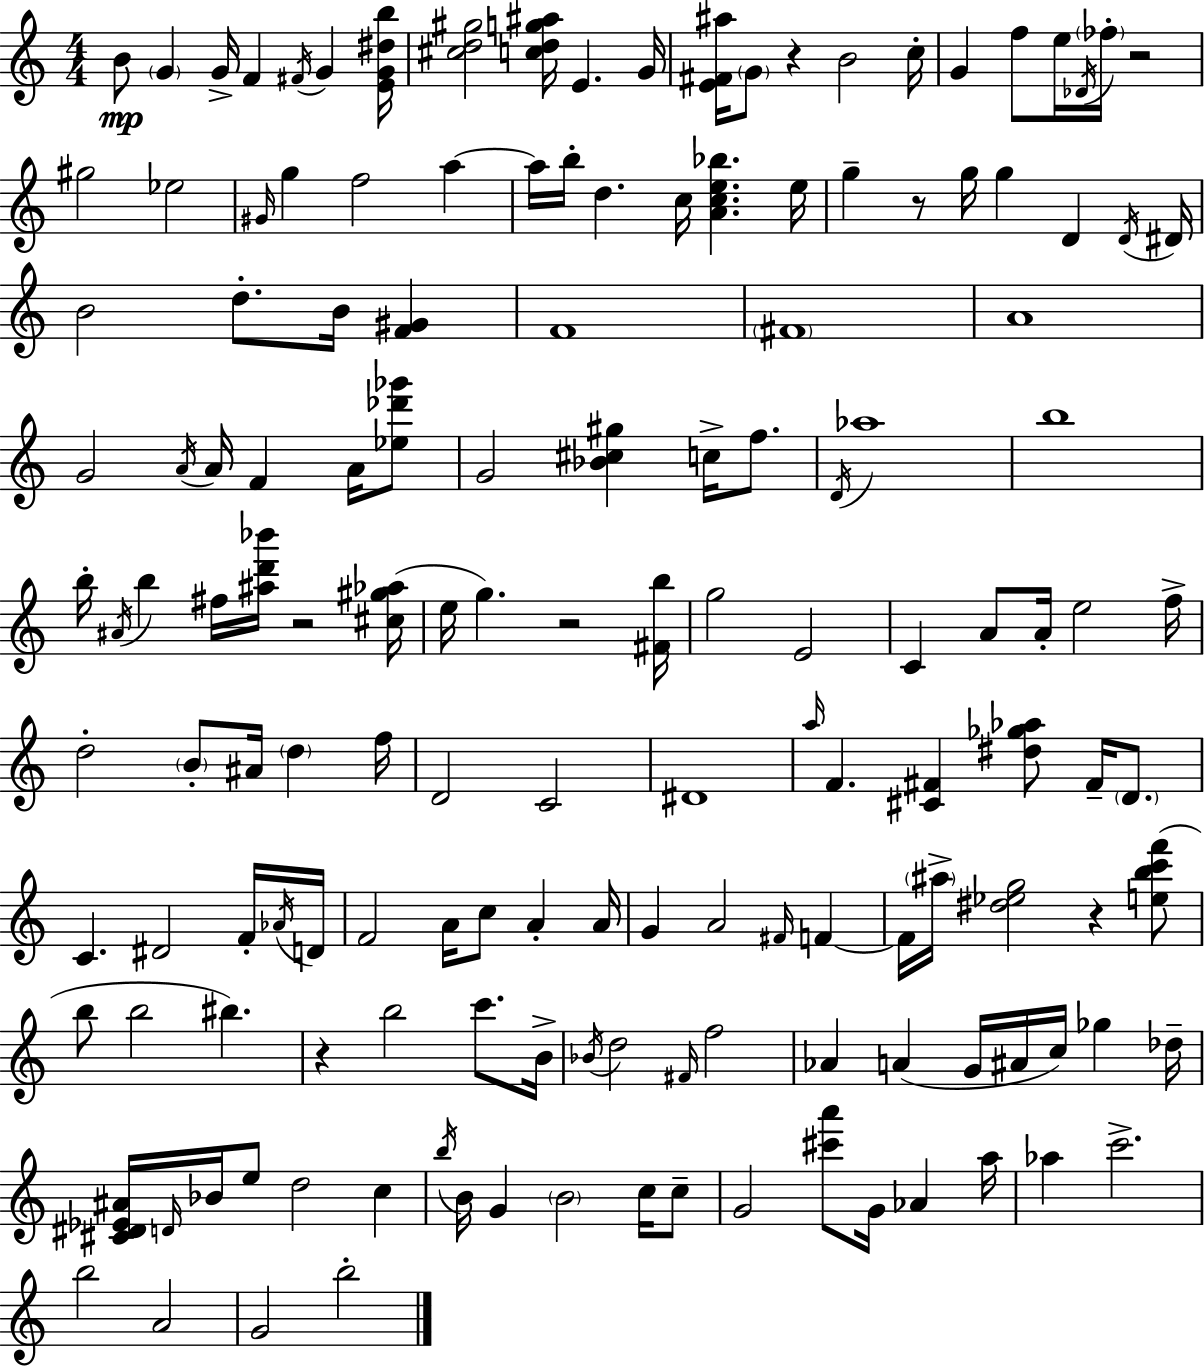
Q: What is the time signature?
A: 4/4